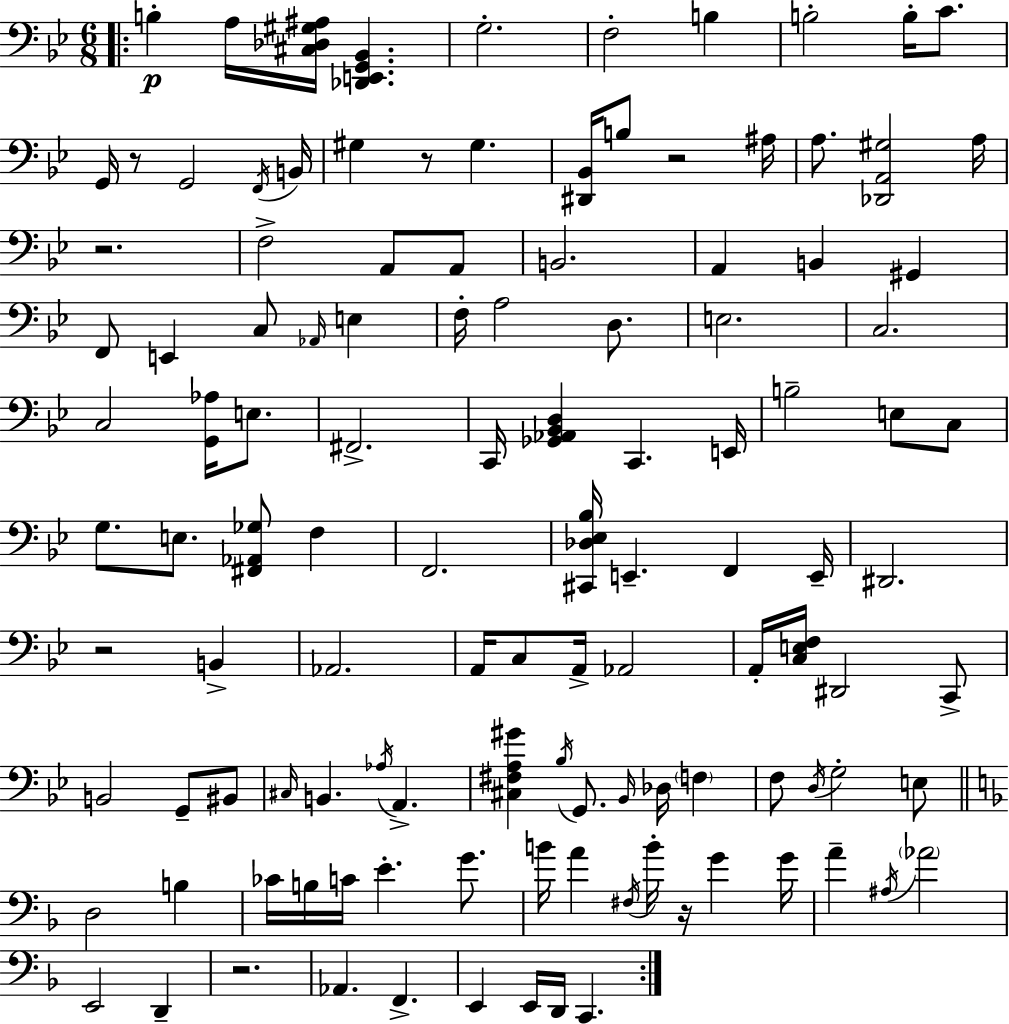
B3/q A3/s [C#3,Db3,G#3,A#3]/s [Db2,E2,G2,Bb2]/q. G3/h. F3/h B3/q B3/h B3/s C4/e. G2/s R/e G2/h {F2/s} B2/s G#3/q R/e G#3/q. [D#2,Bb2]/s B3/e R/h A#3/s A3/e. [Db2,A2,G#3]/h A3/s R/h. F3/h A2/e A2/e B2/h. A2/q B2/q G#2/q F2/e E2/q C3/e {Ab2/s} E3/q F3/s A3/h D3/e. E3/h. C3/h. C3/h [G2,Ab3]/s E3/e. F#2/h. C2/s [Gb2,Ab2,Bb2,D3]/q C2/q. E2/s B3/h E3/e C3/e G3/e. E3/e. [F#2,Ab2,Gb3]/e F3/q F2/h. [C#2,Db3,Eb3,Bb3]/s E2/q. F2/q E2/s D#2/h. R/h B2/q Ab2/h. A2/s C3/e A2/s Ab2/h A2/s [C3,E3,F3]/s D#2/h C2/e B2/h G2/e B#2/e {C#3/s} B2/q. {Ab3/s} A2/q. [C#3,F#3,A3,G#4]/q {Bb3/s} G2/e. {Bb2/s} Db3/s F3/q F3/e {D3/s} G3/h E3/e D3/h B3/q Cb4/s B3/s C4/s E4/q. G4/e. B4/s A4/q {F#3/s} B4/s R/s G4/q G4/s A4/q {A#3/s} Ab4/h E2/h D2/q R/h. Ab2/q. F2/q. E2/q E2/s D2/s C2/q.